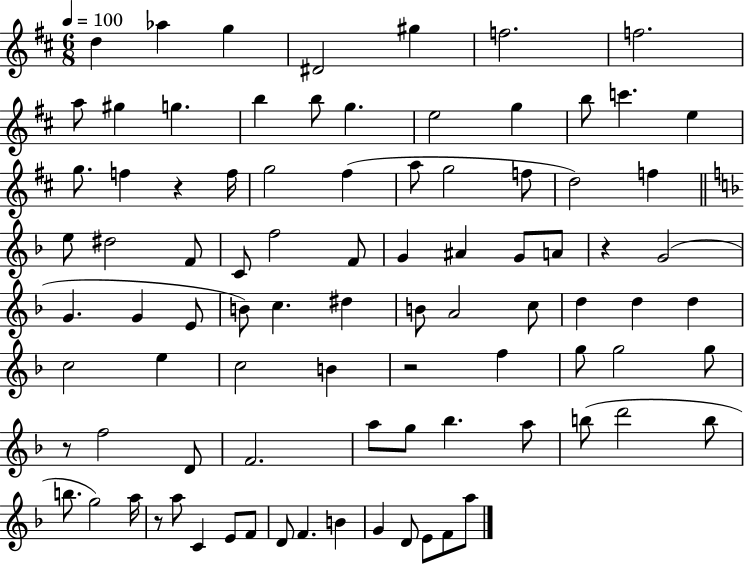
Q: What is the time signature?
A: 6/8